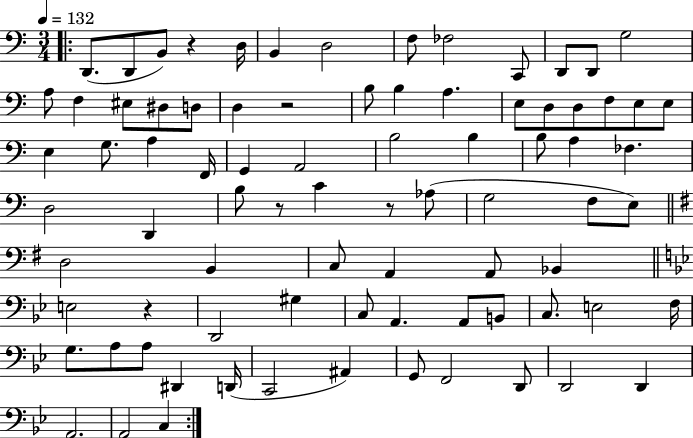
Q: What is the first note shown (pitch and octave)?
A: D2